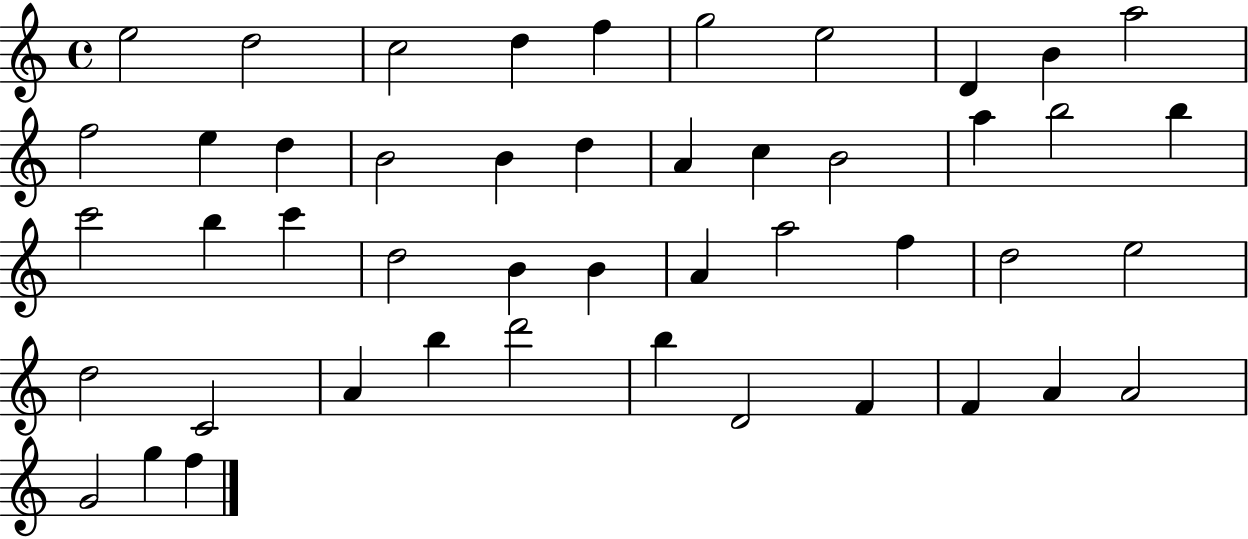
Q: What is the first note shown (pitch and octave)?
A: E5